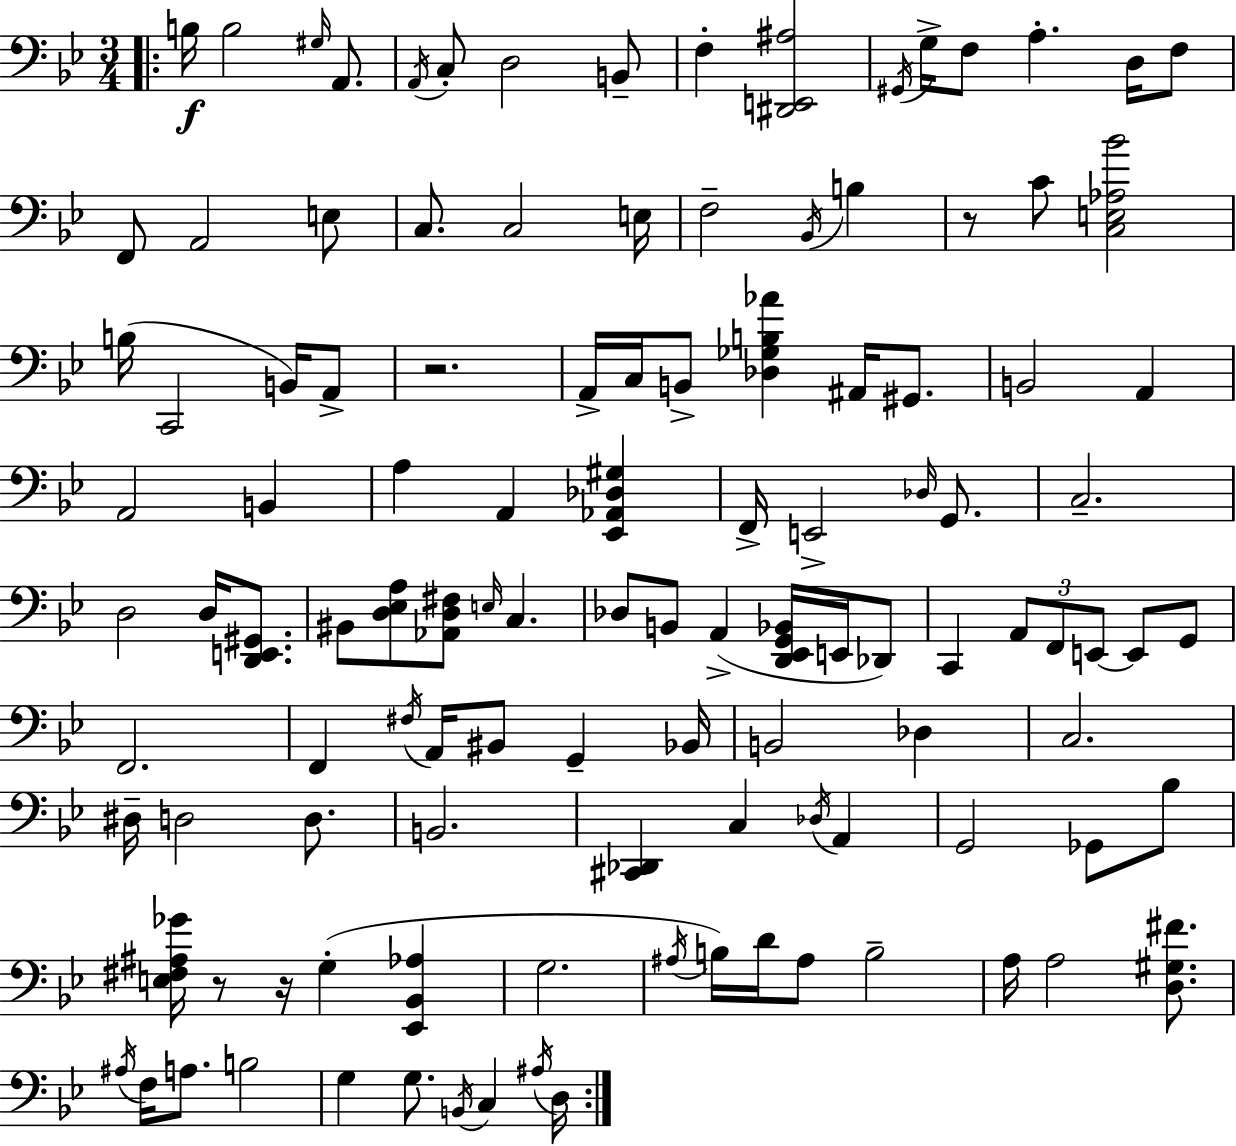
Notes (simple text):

B3/s B3/h {G#3/s} A2/e. {A2/s} C3/e D3/h B2/e F3/q [D#2,E2,A#3]/h {G#2/s} G3/s F3/e A3/q. D3/s F3/e F2/e A2/h E3/e C3/e. C3/h E3/s F3/h {Bb2/s} B3/q R/e C4/e [C3,E3,Ab3,Bb4]/h B3/s C2/h B2/s A2/e R/h. A2/s C3/s B2/e [Db3,Gb3,B3,Ab4]/q A#2/s G#2/e. B2/h A2/q A2/h B2/q A3/q A2/q [Eb2,Ab2,Db3,G#3]/q F2/s E2/h {Db3/s} G2/e. C3/h. D3/h D3/s [D2,E2,G#2]/e. B#2/e [D3,Eb3,A3]/e [Ab2,D3,F#3]/e {E3/s} C3/q. Db3/e B2/e A2/q [D2,Eb2,G2,Bb2]/s E2/s Db2/e C2/q 3(A2/e F2/e E2/e) E2/e G2/e F2/h. F2/q {F#3/s} A2/s B#2/e G2/q Bb2/s B2/h Db3/q C3/h. D#3/s D3/h D3/e. B2/h. [C#2,Db2]/q C3/q {Db3/s} A2/q G2/h Gb2/e Bb3/e [E3,F#3,A#3,Gb4]/s R/e R/s G3/q [Eb2,Bb2,Ab3]/q G3/h. {A#3/s} B3/s D4/s A#3/e B3/h A3/s A3/h [D3,G#3,F#4]/e. {A#3/s} F3/s A3/e. B3/h G3/q G3/e. {B2/s} C3/q {A#3/s} D3/s